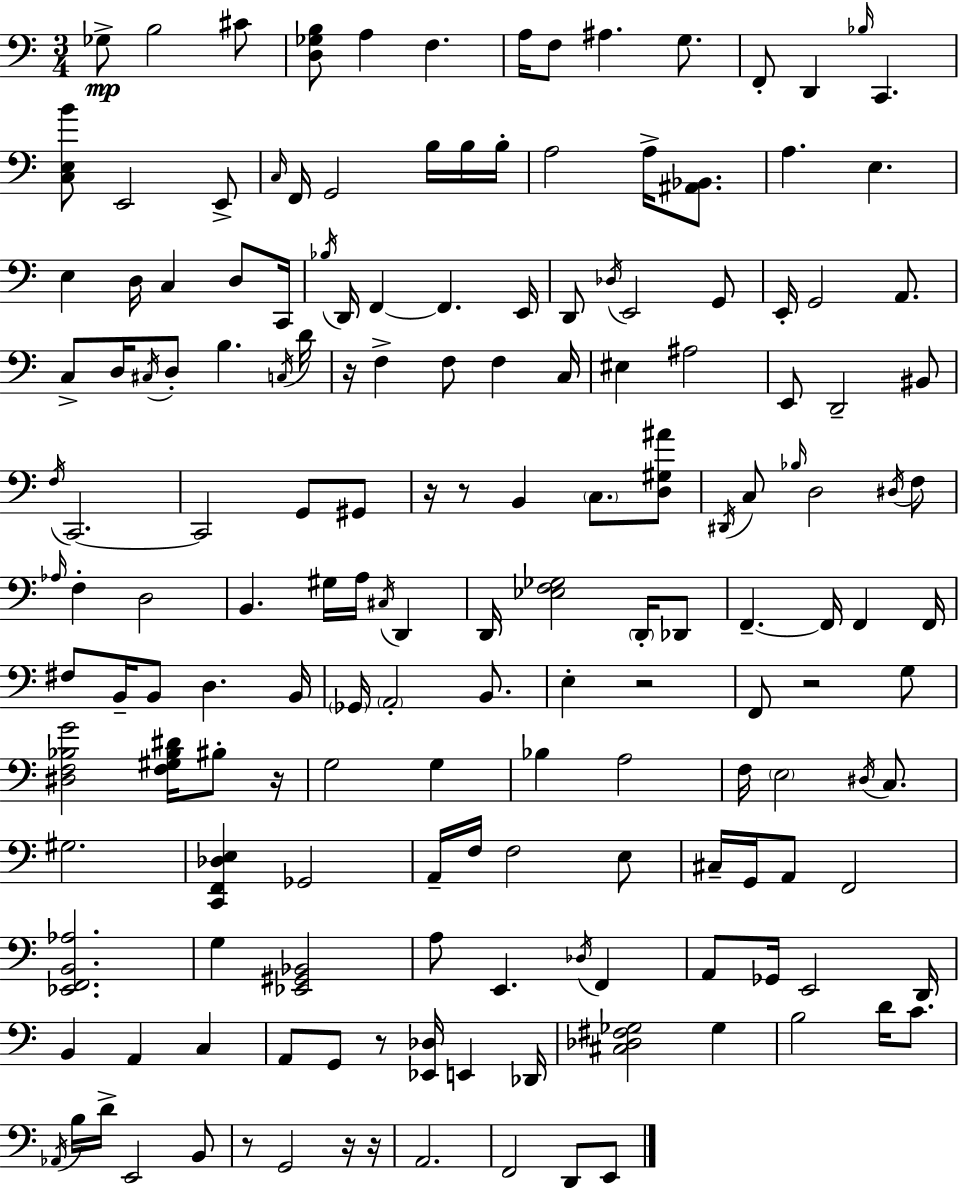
{
  \clef bass
  \numericTimeSignature
  \time 3/4
  \key a \minor
  ges8->\mp b2 cis'8 | <d ges b>8 a4 f4. | a16 f8 ais4. g8. | f,8-. d,4 \grace { bes16 } c,4. | \break <c e b'>8 e,2 e,8-> | \grace { c16 } f,16 g,2 b16 b16 b16-. | a2 a16-> <ais, bes,>8. | a4. e4. | \break e4 d16 c4 d8 c,16 | \acciaccatura { bes16 } d,16 f,4~ f,4. e,16 | d,8 \acciaccatura { des16 } e,2 g,8 | e,16-. g,2 a,8. | \break c8-> d16 \acciaccatura { cis16 } d8-. b4. \acciaccatura { c16 } d'16 | r16 f4-> f8 f4 c16 | eis4 ais2 | e,8 d,2-- bis,8 | \break \acciaccatura { f16 } c,2.~ | c,2 g,8 gis,8 | r16 r8 b,4 \parenthesize c8. <d gis ais'>8 | \acciaccatura { dis,16 } c8 \grace { bes16 } d2 \acciaccatura { dis16 } f8 | \break \grace { aes16 } f4-. d2 | b,4. gis16 a16 \acciaccatura { cis16 } d,4 | d,16 <ees f ges>2 \parenthesize d,16-. des,8 | f,4.--~ f,16 f,4 f,16 | \break fis8 b,16-- b,8 d4. b,16 | \parenthesize ges,16 \parenthesize a,2-. b,8. | e4-. r2 | f,8 r2 g8 | \break <dis f bes g'>2 <f gis bes dis'>16 bis8-. r16 | g2 g4 | bes4 a2 | f16 \parenthesize e2 \acciaccatura { dis16 } c8. | \break gis2. | <c, f, des e>4 ges,2 | a,16-- f16 f2 e8 | cis16-- g,16 a,8 f,2 | \break <ees, f, b, aes>2. | g4 <ees, gis, bes,>2 | a8 e,4. \acciaccatura { des16 } f,4 | a,8 ges,16 e,2 d,16 | \break b,4 a,4 c4 | a,8 g,8 r8 <ees, des>16 e,4 des,16 | <cis des fis ges>2 ges4 | b2 d'16 c'8. | \break \acciaccatura { aes,16 } b16 d'16-> e,2 b,8 | r8 g,2 r16 r16 | a,2. | f,2 d,8 e,8 | \break \bar "|."
}